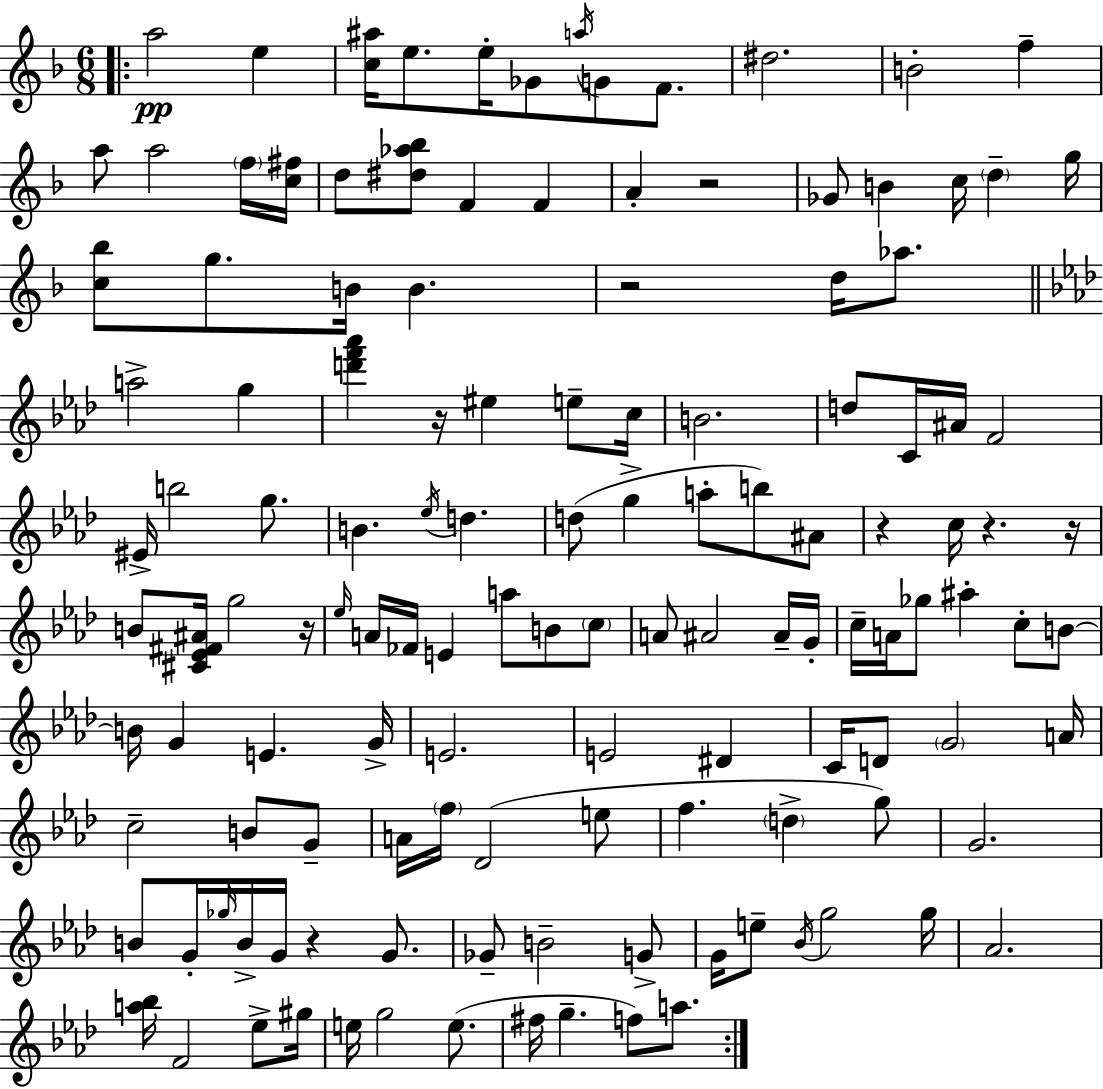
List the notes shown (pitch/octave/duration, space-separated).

A5/h E5/q [C5,A#5]/s E5/e. E5/s Gb4/e {A5/s} G4/e F4/e. D#5/h. B4/h F5/q A5/e A5/h F5/s [C5,F#5]/s D5/e [D#5,Ab5,Bb5]/e F4/q F4/q A4/q R/h Gb4/e B4/q C5/s D5/q G5/s [C5,Bb5]/e G5/e. B4/s B4/q. R/h D5/s Ab5/e. A5/h G5/q [D6,F6,Ab6]/q R/s E#5/q E5/e C5/s B4/h. D5/e C4/s A#4/s F4/h E#4/s B5/h G5/e. B4/q. {Eb5/s} D5/q. D5/e G5/q A5/e B5/e A#4/e R/q C5/s R/q. R/s B4/e [C#4,Eb4,F#4,A#4]/s G5/h R/s {Eb5/s} A4/s Fb4/s E4/q A5/e B4/e C5/e A4/e A#4/h A#4/s G4/s C5/s A4/s Gb5/e A#5/q C5/e B4/e B4/s G4/q E4/q. G4/s E4/h. E4/h D#4/q C4/s D4/e G4/h A4/s C5/h B4/e G4/e A4/s F5/s Db4/h E5/e F5/q. D5/q G5/e G4/h. B4/e G4/s {Gb5/s} B4/s G4/s R/q G4/e. Gb4/e B4/h G4/e G4/s E5/e {Bb4/s} G5/h G5/s Ab4/h. [A5,Bb5]/s F4/h Eb5/e G#5/s E5/s G5/h E5/e. F#5/s G5/q. F5/e A5/e.